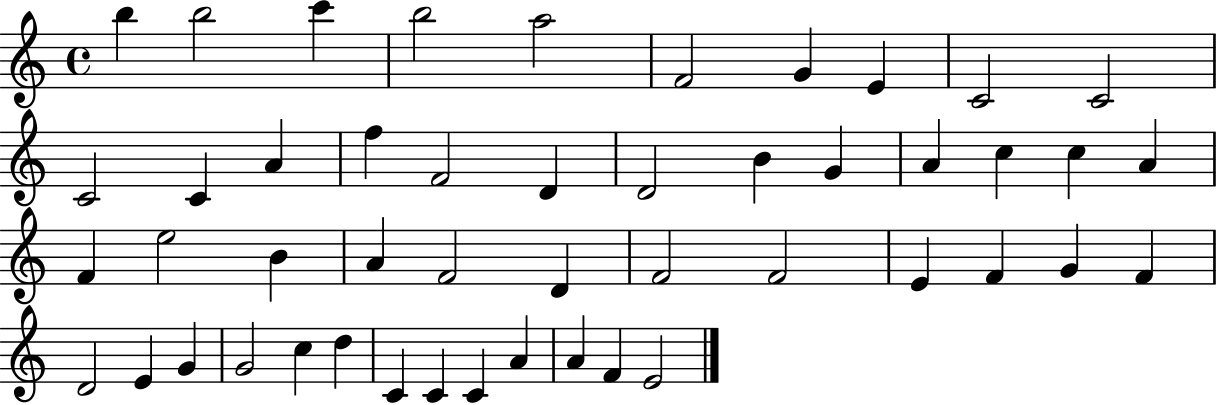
{
  \clef treble
  \time 4/4
  \defaultTimeSignature
  \key c \major
  b''4 b''2 c'''4 | b''2 a''2 | f'2 g'4 e'4 | c'2 c'2 | \break c'2 c'4 a'4 | f''4 f'2 d'4 | d'2 b'4 g'4 | a'4 c''4 c''4 a'4 | \break f'4 e''2 b'4 | a'4 f'2 d'4 | f'2 f'2 | e'4 f'4 g'4 f'4 | \break d'2 e'4 g'4 | g'2 c''4 d''4 | c'4 c'4 c'4 a'4 | a'4 f'4 e'2 | \break \bar "|."
}